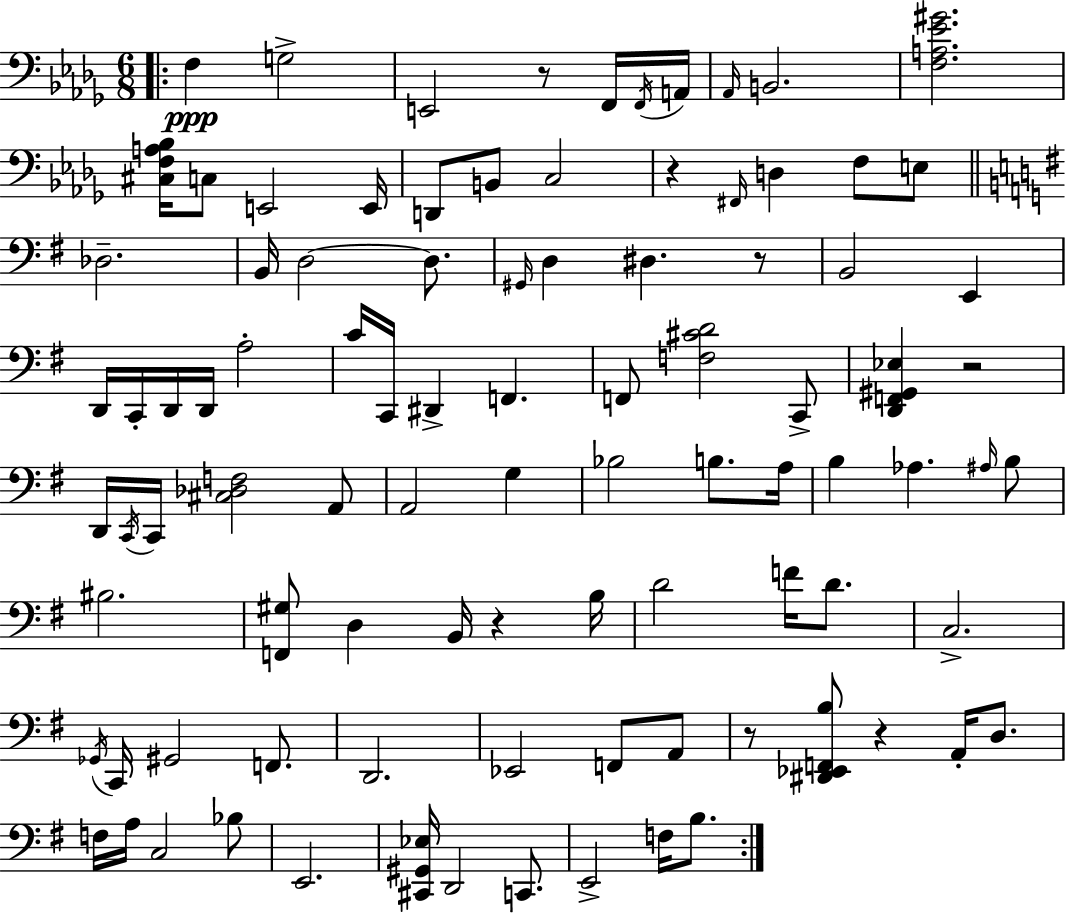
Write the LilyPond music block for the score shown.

{
  \clef bass
  \numericTimeSignature
  \time 6/8
  \key bes \minor
  \repeat volta 2 { \bar ".|:" f4\ppp g2-> | e,2 r8 f,16 \acciaccatura { f,16 } a,16 | \grace { aes,16 } b,2. | <f a ees' gis'>2. | \break <cis f a bes>16 c8 e,2 e,16 | d,8 b,8 c2 | r4 \grace { fis,16 } d4 f8 e8 | \bar "||" \break \key e \minor des2.-- | b,16 d2~ d8. | \grace { gis,16 } d4 dis4. r8 | b,2 e,4 | \break d,16 c,16-. d,16 d,16 a2-. | c'16 c,16 dis,4-> f,4. | f,8 <f cis' d'>2 c,8-> | <d, f, gis, ees>4 r2 | \break d,16 \acciaccatura { c,16 } c,16 <cis des f>2 a,8 | a,2 g4 | bes2 b8. a16 | b4 aes4. \grace { ais16 } b8 | \break bis2. | <f, gis>8 d4 b,16 r4 b16 | d'2 f'16 d'8. | c2.-> | \break \acciaccatura { ges,16 } c,16 gis,2 f,8. | d,2. | ees,2 f,8 a,8 | r8 <dis, ees, f, b>8 r4 a,16-. d8. | \break f16 a16 c2 bes8 | e,2. | <cis, gis, ees>16 d,2 c,8. | e,2-> f16 b8. | \break }
}